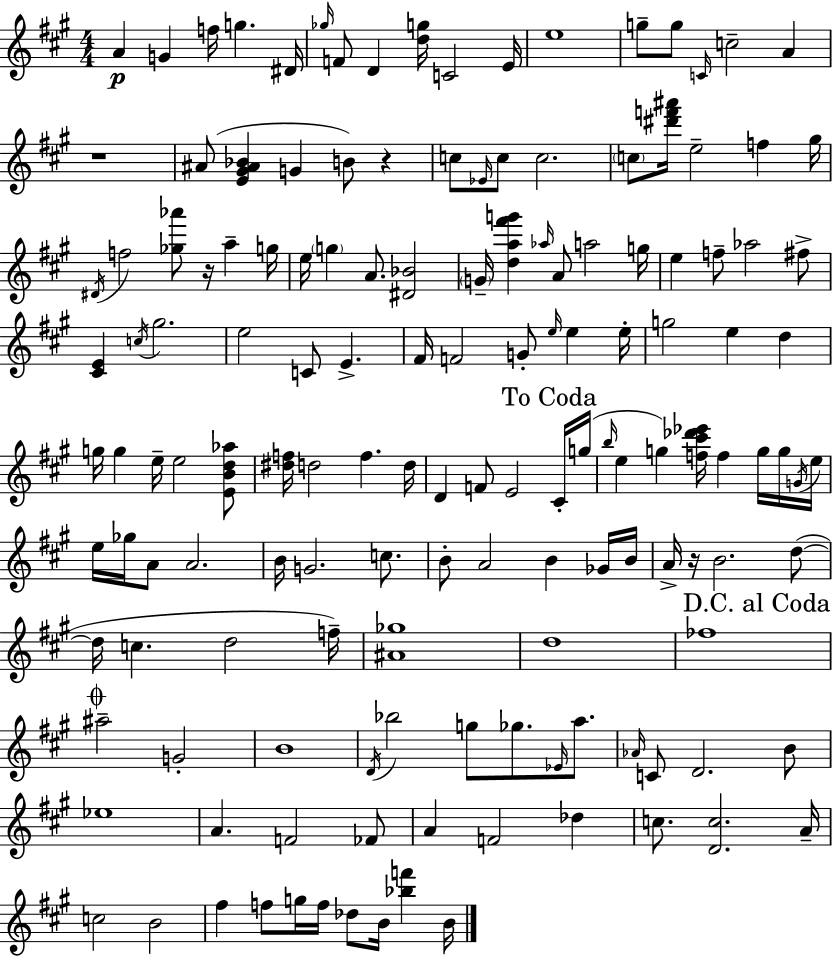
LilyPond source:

{
  \clef treble
  \numericTimeSignature
  \time 4/4
  \key a \major
  a'4\p g'4 f''16 g''4. dis'16 | \grace { ges''16 } f'8 d'4 <d'' g''>16 c'2 e'16 | e''1 | g''8-- g''8 \grace { c'16 } c''2-- a'4 | \break r1 | ais'8( <e' gis' ais' bes'>4 g'4 b'8) r4 | c''8 \grace { ees'16 } c''8 c''2. | \parenthesize c''8 <dis''' f''' ais'''>16 e''2-- f''4 gis''16 | \break \acciaccatura { dis'16 } f''2 <ges'' aes'''>8 r16 a''4-- g''16 | e''16 \parenthesize g''4 a'8. <dis' bes'>2 | \parenthesize g'16-- <d'' a'' fis''' g'''>4 \grace { aes''16 } a'8 a''2 g''16 | e''4 f''8-- aes''2 fis''8-> | \break <cis' e'>4 \acciaccatura { c''16 } gis''2. | e''2 c'8 e'4.-> | fis'16 f'2 g'8-. \grace { e''16 } e''4 e''16-. | g''2 e''4 d''4 | \break g''16 g''4 e''16-- e''2 <e' b' d'' aes''>8 | <dis'' f''>16 d''2 f''4. d''16 | d'4 f'8 e'2 cis'16-. g''16( | \once \override Score.RehearsalMark.break-visibility = #begin-of-line-invisible \once \override Score.RehearsalMark.self-alignment-X = #RIGHT \mark "To Coda" \grace { b''16 } e''4 g''4) <f'' cis''' des''' ees'''>16 f''4 g''16 g''16 \acciaccatura { g'16 } e''16 | \break e''16 ges''16 a'8 a'2. | b'16 g'2. c''8. | b'8-. a'2 b'4 ges'16 b'16 | a'16-> r16 b'2. d''8~( | \break d''16 c''4. d''2 f''16--) | <ais' ges''>1 | d''1 | fes''1 | \break \once \override Score.RehearsalMark.break-visibility = #begin-of-line-invisible \once \override Score.RehearsalMark.self-alignment-X = #RIGHT \mark "D.C. al Coda" <>^\markup { \musicglyph "scripts.coda" } ais''2-- g'2-. | b'1 | \acciaccatura { d'16 } bes''2 g''8 ges''8. \grace { ees'16 } a''8. | \grace { aes'16 } c'8 d'2. b'8 | \break ees''1 | a'4. f'2 fes'8 | a'4 f'2 des''4 | c''8. <d' c''>2. a'16-- | \break c''2 b'2 | fis''4 f''8 g''16 f''16 des''8 b'16 <bes'' f'''>4 b'16 | \bar "|."
}